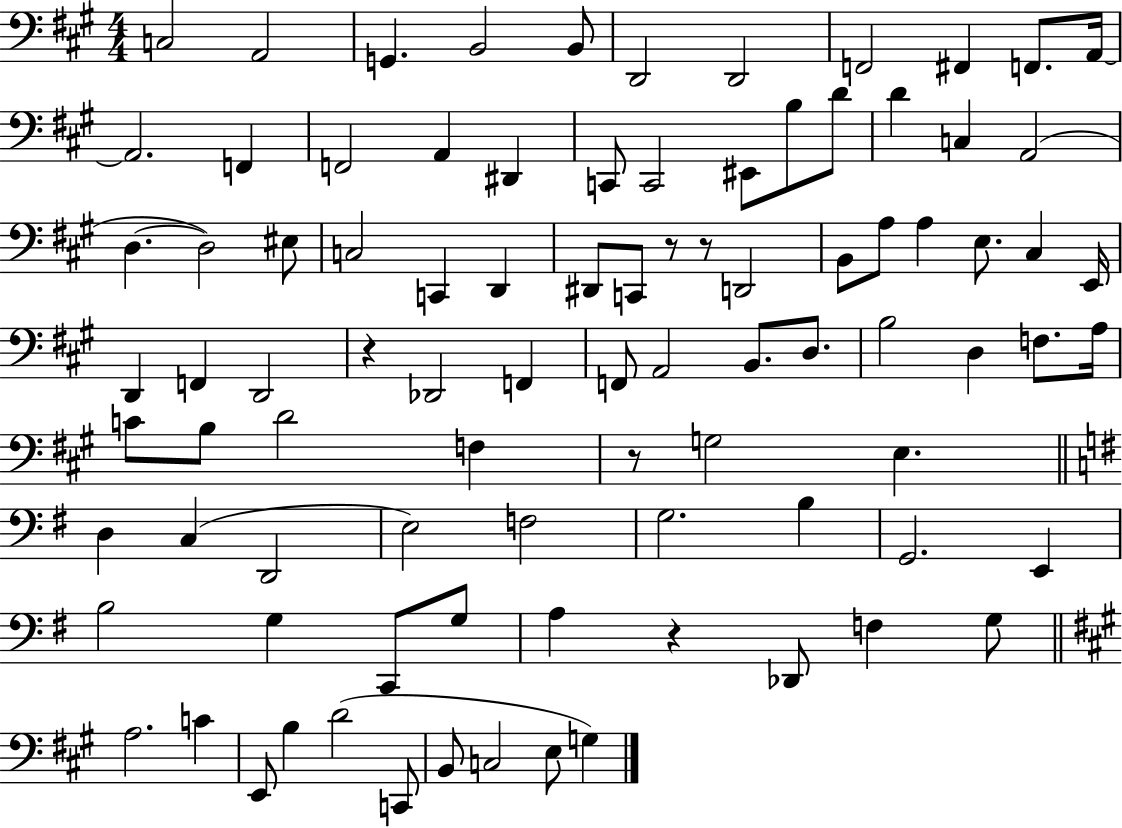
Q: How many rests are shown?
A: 5